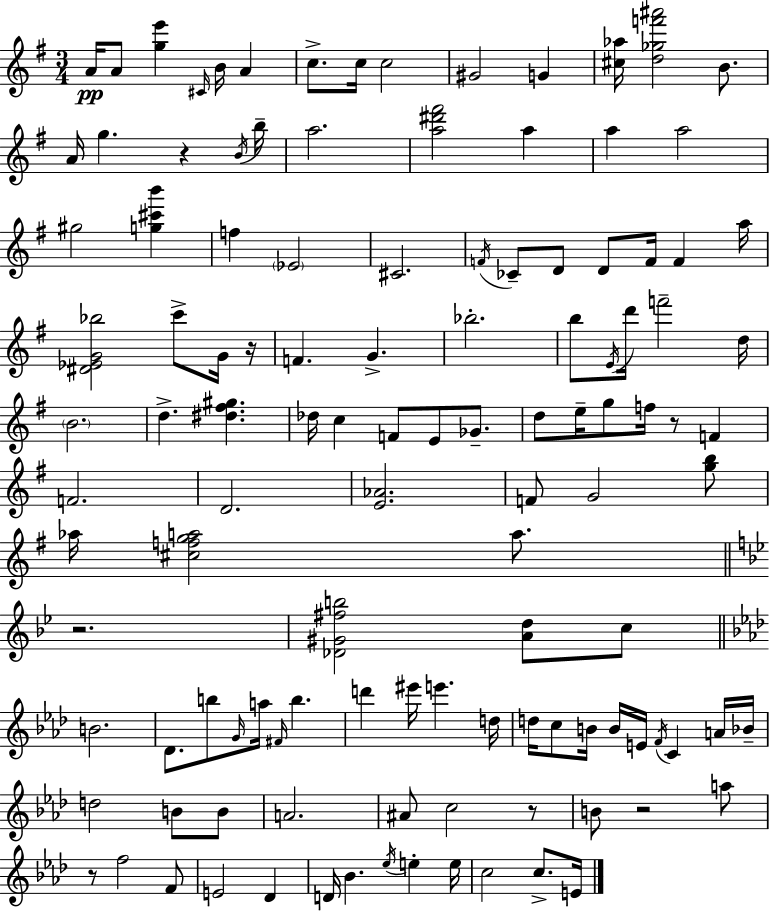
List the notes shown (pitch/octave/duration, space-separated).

A4/s A4/e [G5,E6]/q {C#4/s} B4/s A4/q C5/e. C5/s C5/h G#4/h G4/q [C#5,Ab5]/s [D5,Gb5,F6,A#6]/h B4/e. A4/s G5/q. R/q {B4/s} B5/s A5/h. [A5,D#6,F#6]/h A5/q A5/q A5/h G#5/h [G5,C#6,B6]/q F5/q Eb4/h C#4/h. {F4/s} Cb4/e D4/e D4/e F4/s F4/q A5/s [D#4,Eb4,G4,Bb5]/h C6/e G4/s R/s F4/q. G4/q. Bb5/h. B5/e {E4/s} D6/s F6/h D5/s B4/h. D5/q. [D#5,F#5,G#5]/q. Db5/s C5/q F4/e E4/e Gb4/e. D5/e E5/s G5/e F5/s R/e F4/q F4/h. D4/h. [E4,Ab4]/h. F4/e G4/h [G5,B5]/e Ab5/s [C#5,F5,G5,A5]/h A5/e. R/h. [Db4,G#4,F#5,B5]/h [A4,D5]/e C5/e B4/h. Db4/e. B5/e {G4/s} A5/s {F#4/s} B5/q. D6/q E#6/s E6/q. D5/s D5/s C5/e B4/s B4/s E4/s {F4/s} C4/q A4/s Bb4/s D5/h B4/e B4/e A4/h. A#4/e C5/h R/e B4/e R/h A5/e R/e F5/h F4/e E4/h Db4/q D4/s Bb4/q. {Eb5/s} E5/q E5/s C5/h C5/e. E4/s